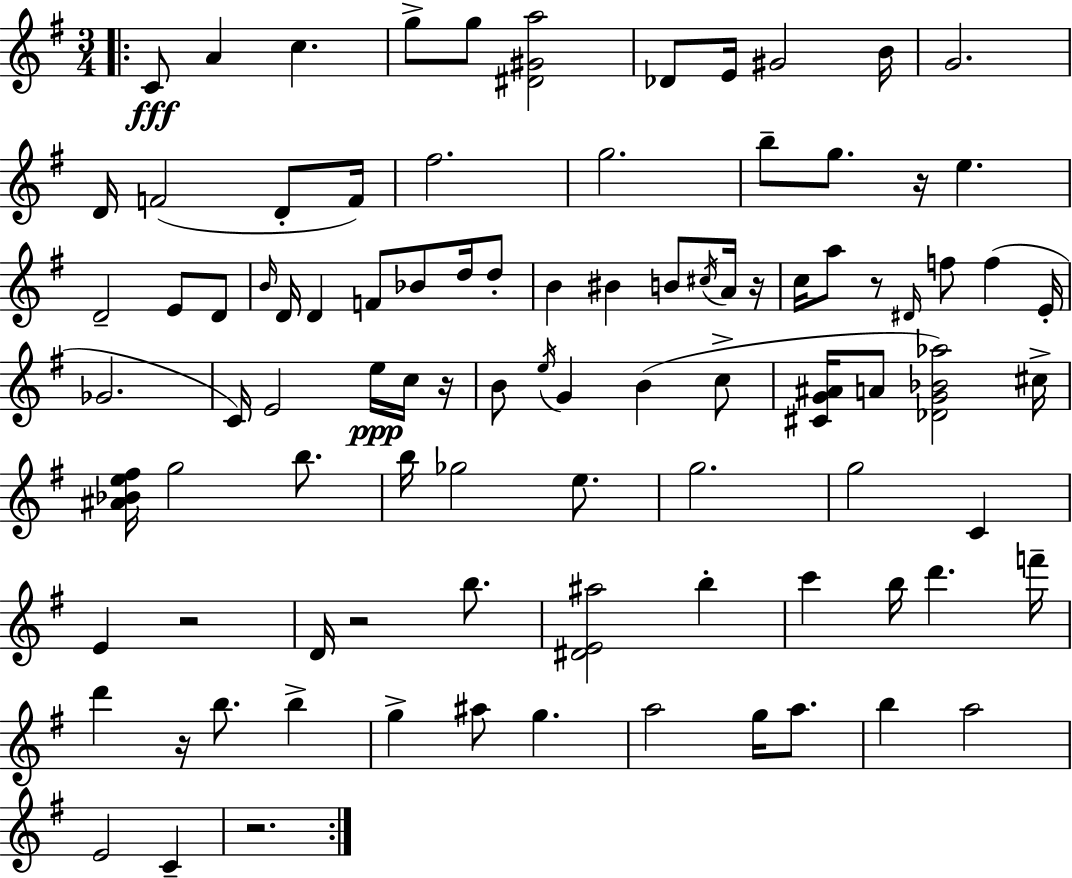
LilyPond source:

{
  \clef treble
  \numericTimeSignature
  \time 3/4
  \key g \major
  \repeat volta 2 { \bar ".|:" c'8\fff a'4 c''4. | g''8-> g''8 <dis' gis' a''>2 | des'8 e'16 gis'2 b'16 | g'2. | \break d'16 f'2( d'8-. f'16) | fis''2. | g''2. | b''8-- g''8. r16 e''4. | \break d'2-- e'8 d'8 | \grace { b'16 } d'16 d'4 f'8 bes'8 d''16 d''8-. | b'4 bis'4 b'8 \acciaccatura { cis''16 } a'16 r16 | c''16 a''8 r8 \grace { dis'16 } f''8 f''4( e'16-. | \break ges'2. | c'16) e'2 e''16\ppp c''16 r16 | b'8 \acciaccatura { e''16 } g'4 b'4( c''8-> | <cis' g' ais'>16 a'8 <des' g' bes' aes''>2) cis''16-> | \break <ais' bes' e'' fis''>16 g''2 b''8. | b''16 ges''2 e''8. | g''2. | g''2 c'4 | \break e'4 r2 | d'16 r2 b''8. | <dis' e' ais''>2 b''4-. | c'''4 b''16 d'''4. f'''16-- | \break d'''4 r16 b''8. b''4-> | g''4-> ais''8 g''4. | a''2 g''16 a''8. | b''4 a''2 | \break e'2 c'4-- | r2. | }
}